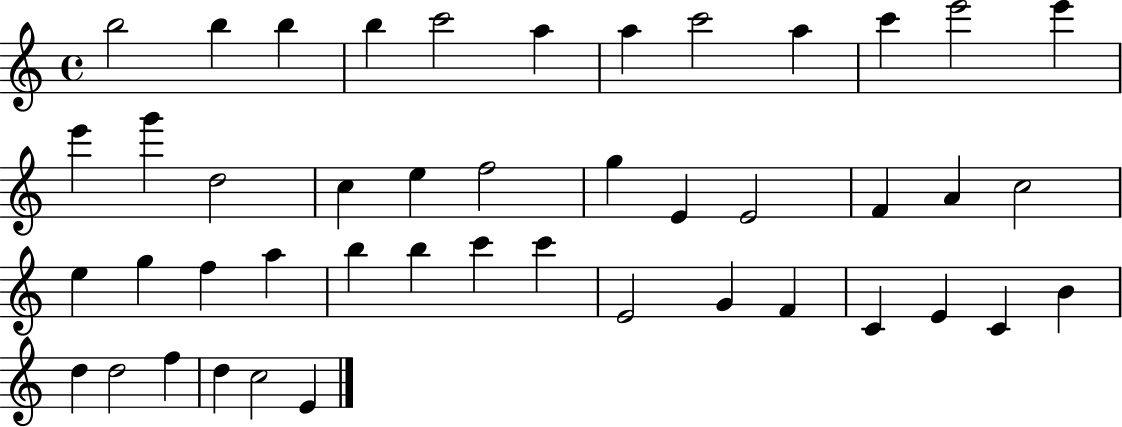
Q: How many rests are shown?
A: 0